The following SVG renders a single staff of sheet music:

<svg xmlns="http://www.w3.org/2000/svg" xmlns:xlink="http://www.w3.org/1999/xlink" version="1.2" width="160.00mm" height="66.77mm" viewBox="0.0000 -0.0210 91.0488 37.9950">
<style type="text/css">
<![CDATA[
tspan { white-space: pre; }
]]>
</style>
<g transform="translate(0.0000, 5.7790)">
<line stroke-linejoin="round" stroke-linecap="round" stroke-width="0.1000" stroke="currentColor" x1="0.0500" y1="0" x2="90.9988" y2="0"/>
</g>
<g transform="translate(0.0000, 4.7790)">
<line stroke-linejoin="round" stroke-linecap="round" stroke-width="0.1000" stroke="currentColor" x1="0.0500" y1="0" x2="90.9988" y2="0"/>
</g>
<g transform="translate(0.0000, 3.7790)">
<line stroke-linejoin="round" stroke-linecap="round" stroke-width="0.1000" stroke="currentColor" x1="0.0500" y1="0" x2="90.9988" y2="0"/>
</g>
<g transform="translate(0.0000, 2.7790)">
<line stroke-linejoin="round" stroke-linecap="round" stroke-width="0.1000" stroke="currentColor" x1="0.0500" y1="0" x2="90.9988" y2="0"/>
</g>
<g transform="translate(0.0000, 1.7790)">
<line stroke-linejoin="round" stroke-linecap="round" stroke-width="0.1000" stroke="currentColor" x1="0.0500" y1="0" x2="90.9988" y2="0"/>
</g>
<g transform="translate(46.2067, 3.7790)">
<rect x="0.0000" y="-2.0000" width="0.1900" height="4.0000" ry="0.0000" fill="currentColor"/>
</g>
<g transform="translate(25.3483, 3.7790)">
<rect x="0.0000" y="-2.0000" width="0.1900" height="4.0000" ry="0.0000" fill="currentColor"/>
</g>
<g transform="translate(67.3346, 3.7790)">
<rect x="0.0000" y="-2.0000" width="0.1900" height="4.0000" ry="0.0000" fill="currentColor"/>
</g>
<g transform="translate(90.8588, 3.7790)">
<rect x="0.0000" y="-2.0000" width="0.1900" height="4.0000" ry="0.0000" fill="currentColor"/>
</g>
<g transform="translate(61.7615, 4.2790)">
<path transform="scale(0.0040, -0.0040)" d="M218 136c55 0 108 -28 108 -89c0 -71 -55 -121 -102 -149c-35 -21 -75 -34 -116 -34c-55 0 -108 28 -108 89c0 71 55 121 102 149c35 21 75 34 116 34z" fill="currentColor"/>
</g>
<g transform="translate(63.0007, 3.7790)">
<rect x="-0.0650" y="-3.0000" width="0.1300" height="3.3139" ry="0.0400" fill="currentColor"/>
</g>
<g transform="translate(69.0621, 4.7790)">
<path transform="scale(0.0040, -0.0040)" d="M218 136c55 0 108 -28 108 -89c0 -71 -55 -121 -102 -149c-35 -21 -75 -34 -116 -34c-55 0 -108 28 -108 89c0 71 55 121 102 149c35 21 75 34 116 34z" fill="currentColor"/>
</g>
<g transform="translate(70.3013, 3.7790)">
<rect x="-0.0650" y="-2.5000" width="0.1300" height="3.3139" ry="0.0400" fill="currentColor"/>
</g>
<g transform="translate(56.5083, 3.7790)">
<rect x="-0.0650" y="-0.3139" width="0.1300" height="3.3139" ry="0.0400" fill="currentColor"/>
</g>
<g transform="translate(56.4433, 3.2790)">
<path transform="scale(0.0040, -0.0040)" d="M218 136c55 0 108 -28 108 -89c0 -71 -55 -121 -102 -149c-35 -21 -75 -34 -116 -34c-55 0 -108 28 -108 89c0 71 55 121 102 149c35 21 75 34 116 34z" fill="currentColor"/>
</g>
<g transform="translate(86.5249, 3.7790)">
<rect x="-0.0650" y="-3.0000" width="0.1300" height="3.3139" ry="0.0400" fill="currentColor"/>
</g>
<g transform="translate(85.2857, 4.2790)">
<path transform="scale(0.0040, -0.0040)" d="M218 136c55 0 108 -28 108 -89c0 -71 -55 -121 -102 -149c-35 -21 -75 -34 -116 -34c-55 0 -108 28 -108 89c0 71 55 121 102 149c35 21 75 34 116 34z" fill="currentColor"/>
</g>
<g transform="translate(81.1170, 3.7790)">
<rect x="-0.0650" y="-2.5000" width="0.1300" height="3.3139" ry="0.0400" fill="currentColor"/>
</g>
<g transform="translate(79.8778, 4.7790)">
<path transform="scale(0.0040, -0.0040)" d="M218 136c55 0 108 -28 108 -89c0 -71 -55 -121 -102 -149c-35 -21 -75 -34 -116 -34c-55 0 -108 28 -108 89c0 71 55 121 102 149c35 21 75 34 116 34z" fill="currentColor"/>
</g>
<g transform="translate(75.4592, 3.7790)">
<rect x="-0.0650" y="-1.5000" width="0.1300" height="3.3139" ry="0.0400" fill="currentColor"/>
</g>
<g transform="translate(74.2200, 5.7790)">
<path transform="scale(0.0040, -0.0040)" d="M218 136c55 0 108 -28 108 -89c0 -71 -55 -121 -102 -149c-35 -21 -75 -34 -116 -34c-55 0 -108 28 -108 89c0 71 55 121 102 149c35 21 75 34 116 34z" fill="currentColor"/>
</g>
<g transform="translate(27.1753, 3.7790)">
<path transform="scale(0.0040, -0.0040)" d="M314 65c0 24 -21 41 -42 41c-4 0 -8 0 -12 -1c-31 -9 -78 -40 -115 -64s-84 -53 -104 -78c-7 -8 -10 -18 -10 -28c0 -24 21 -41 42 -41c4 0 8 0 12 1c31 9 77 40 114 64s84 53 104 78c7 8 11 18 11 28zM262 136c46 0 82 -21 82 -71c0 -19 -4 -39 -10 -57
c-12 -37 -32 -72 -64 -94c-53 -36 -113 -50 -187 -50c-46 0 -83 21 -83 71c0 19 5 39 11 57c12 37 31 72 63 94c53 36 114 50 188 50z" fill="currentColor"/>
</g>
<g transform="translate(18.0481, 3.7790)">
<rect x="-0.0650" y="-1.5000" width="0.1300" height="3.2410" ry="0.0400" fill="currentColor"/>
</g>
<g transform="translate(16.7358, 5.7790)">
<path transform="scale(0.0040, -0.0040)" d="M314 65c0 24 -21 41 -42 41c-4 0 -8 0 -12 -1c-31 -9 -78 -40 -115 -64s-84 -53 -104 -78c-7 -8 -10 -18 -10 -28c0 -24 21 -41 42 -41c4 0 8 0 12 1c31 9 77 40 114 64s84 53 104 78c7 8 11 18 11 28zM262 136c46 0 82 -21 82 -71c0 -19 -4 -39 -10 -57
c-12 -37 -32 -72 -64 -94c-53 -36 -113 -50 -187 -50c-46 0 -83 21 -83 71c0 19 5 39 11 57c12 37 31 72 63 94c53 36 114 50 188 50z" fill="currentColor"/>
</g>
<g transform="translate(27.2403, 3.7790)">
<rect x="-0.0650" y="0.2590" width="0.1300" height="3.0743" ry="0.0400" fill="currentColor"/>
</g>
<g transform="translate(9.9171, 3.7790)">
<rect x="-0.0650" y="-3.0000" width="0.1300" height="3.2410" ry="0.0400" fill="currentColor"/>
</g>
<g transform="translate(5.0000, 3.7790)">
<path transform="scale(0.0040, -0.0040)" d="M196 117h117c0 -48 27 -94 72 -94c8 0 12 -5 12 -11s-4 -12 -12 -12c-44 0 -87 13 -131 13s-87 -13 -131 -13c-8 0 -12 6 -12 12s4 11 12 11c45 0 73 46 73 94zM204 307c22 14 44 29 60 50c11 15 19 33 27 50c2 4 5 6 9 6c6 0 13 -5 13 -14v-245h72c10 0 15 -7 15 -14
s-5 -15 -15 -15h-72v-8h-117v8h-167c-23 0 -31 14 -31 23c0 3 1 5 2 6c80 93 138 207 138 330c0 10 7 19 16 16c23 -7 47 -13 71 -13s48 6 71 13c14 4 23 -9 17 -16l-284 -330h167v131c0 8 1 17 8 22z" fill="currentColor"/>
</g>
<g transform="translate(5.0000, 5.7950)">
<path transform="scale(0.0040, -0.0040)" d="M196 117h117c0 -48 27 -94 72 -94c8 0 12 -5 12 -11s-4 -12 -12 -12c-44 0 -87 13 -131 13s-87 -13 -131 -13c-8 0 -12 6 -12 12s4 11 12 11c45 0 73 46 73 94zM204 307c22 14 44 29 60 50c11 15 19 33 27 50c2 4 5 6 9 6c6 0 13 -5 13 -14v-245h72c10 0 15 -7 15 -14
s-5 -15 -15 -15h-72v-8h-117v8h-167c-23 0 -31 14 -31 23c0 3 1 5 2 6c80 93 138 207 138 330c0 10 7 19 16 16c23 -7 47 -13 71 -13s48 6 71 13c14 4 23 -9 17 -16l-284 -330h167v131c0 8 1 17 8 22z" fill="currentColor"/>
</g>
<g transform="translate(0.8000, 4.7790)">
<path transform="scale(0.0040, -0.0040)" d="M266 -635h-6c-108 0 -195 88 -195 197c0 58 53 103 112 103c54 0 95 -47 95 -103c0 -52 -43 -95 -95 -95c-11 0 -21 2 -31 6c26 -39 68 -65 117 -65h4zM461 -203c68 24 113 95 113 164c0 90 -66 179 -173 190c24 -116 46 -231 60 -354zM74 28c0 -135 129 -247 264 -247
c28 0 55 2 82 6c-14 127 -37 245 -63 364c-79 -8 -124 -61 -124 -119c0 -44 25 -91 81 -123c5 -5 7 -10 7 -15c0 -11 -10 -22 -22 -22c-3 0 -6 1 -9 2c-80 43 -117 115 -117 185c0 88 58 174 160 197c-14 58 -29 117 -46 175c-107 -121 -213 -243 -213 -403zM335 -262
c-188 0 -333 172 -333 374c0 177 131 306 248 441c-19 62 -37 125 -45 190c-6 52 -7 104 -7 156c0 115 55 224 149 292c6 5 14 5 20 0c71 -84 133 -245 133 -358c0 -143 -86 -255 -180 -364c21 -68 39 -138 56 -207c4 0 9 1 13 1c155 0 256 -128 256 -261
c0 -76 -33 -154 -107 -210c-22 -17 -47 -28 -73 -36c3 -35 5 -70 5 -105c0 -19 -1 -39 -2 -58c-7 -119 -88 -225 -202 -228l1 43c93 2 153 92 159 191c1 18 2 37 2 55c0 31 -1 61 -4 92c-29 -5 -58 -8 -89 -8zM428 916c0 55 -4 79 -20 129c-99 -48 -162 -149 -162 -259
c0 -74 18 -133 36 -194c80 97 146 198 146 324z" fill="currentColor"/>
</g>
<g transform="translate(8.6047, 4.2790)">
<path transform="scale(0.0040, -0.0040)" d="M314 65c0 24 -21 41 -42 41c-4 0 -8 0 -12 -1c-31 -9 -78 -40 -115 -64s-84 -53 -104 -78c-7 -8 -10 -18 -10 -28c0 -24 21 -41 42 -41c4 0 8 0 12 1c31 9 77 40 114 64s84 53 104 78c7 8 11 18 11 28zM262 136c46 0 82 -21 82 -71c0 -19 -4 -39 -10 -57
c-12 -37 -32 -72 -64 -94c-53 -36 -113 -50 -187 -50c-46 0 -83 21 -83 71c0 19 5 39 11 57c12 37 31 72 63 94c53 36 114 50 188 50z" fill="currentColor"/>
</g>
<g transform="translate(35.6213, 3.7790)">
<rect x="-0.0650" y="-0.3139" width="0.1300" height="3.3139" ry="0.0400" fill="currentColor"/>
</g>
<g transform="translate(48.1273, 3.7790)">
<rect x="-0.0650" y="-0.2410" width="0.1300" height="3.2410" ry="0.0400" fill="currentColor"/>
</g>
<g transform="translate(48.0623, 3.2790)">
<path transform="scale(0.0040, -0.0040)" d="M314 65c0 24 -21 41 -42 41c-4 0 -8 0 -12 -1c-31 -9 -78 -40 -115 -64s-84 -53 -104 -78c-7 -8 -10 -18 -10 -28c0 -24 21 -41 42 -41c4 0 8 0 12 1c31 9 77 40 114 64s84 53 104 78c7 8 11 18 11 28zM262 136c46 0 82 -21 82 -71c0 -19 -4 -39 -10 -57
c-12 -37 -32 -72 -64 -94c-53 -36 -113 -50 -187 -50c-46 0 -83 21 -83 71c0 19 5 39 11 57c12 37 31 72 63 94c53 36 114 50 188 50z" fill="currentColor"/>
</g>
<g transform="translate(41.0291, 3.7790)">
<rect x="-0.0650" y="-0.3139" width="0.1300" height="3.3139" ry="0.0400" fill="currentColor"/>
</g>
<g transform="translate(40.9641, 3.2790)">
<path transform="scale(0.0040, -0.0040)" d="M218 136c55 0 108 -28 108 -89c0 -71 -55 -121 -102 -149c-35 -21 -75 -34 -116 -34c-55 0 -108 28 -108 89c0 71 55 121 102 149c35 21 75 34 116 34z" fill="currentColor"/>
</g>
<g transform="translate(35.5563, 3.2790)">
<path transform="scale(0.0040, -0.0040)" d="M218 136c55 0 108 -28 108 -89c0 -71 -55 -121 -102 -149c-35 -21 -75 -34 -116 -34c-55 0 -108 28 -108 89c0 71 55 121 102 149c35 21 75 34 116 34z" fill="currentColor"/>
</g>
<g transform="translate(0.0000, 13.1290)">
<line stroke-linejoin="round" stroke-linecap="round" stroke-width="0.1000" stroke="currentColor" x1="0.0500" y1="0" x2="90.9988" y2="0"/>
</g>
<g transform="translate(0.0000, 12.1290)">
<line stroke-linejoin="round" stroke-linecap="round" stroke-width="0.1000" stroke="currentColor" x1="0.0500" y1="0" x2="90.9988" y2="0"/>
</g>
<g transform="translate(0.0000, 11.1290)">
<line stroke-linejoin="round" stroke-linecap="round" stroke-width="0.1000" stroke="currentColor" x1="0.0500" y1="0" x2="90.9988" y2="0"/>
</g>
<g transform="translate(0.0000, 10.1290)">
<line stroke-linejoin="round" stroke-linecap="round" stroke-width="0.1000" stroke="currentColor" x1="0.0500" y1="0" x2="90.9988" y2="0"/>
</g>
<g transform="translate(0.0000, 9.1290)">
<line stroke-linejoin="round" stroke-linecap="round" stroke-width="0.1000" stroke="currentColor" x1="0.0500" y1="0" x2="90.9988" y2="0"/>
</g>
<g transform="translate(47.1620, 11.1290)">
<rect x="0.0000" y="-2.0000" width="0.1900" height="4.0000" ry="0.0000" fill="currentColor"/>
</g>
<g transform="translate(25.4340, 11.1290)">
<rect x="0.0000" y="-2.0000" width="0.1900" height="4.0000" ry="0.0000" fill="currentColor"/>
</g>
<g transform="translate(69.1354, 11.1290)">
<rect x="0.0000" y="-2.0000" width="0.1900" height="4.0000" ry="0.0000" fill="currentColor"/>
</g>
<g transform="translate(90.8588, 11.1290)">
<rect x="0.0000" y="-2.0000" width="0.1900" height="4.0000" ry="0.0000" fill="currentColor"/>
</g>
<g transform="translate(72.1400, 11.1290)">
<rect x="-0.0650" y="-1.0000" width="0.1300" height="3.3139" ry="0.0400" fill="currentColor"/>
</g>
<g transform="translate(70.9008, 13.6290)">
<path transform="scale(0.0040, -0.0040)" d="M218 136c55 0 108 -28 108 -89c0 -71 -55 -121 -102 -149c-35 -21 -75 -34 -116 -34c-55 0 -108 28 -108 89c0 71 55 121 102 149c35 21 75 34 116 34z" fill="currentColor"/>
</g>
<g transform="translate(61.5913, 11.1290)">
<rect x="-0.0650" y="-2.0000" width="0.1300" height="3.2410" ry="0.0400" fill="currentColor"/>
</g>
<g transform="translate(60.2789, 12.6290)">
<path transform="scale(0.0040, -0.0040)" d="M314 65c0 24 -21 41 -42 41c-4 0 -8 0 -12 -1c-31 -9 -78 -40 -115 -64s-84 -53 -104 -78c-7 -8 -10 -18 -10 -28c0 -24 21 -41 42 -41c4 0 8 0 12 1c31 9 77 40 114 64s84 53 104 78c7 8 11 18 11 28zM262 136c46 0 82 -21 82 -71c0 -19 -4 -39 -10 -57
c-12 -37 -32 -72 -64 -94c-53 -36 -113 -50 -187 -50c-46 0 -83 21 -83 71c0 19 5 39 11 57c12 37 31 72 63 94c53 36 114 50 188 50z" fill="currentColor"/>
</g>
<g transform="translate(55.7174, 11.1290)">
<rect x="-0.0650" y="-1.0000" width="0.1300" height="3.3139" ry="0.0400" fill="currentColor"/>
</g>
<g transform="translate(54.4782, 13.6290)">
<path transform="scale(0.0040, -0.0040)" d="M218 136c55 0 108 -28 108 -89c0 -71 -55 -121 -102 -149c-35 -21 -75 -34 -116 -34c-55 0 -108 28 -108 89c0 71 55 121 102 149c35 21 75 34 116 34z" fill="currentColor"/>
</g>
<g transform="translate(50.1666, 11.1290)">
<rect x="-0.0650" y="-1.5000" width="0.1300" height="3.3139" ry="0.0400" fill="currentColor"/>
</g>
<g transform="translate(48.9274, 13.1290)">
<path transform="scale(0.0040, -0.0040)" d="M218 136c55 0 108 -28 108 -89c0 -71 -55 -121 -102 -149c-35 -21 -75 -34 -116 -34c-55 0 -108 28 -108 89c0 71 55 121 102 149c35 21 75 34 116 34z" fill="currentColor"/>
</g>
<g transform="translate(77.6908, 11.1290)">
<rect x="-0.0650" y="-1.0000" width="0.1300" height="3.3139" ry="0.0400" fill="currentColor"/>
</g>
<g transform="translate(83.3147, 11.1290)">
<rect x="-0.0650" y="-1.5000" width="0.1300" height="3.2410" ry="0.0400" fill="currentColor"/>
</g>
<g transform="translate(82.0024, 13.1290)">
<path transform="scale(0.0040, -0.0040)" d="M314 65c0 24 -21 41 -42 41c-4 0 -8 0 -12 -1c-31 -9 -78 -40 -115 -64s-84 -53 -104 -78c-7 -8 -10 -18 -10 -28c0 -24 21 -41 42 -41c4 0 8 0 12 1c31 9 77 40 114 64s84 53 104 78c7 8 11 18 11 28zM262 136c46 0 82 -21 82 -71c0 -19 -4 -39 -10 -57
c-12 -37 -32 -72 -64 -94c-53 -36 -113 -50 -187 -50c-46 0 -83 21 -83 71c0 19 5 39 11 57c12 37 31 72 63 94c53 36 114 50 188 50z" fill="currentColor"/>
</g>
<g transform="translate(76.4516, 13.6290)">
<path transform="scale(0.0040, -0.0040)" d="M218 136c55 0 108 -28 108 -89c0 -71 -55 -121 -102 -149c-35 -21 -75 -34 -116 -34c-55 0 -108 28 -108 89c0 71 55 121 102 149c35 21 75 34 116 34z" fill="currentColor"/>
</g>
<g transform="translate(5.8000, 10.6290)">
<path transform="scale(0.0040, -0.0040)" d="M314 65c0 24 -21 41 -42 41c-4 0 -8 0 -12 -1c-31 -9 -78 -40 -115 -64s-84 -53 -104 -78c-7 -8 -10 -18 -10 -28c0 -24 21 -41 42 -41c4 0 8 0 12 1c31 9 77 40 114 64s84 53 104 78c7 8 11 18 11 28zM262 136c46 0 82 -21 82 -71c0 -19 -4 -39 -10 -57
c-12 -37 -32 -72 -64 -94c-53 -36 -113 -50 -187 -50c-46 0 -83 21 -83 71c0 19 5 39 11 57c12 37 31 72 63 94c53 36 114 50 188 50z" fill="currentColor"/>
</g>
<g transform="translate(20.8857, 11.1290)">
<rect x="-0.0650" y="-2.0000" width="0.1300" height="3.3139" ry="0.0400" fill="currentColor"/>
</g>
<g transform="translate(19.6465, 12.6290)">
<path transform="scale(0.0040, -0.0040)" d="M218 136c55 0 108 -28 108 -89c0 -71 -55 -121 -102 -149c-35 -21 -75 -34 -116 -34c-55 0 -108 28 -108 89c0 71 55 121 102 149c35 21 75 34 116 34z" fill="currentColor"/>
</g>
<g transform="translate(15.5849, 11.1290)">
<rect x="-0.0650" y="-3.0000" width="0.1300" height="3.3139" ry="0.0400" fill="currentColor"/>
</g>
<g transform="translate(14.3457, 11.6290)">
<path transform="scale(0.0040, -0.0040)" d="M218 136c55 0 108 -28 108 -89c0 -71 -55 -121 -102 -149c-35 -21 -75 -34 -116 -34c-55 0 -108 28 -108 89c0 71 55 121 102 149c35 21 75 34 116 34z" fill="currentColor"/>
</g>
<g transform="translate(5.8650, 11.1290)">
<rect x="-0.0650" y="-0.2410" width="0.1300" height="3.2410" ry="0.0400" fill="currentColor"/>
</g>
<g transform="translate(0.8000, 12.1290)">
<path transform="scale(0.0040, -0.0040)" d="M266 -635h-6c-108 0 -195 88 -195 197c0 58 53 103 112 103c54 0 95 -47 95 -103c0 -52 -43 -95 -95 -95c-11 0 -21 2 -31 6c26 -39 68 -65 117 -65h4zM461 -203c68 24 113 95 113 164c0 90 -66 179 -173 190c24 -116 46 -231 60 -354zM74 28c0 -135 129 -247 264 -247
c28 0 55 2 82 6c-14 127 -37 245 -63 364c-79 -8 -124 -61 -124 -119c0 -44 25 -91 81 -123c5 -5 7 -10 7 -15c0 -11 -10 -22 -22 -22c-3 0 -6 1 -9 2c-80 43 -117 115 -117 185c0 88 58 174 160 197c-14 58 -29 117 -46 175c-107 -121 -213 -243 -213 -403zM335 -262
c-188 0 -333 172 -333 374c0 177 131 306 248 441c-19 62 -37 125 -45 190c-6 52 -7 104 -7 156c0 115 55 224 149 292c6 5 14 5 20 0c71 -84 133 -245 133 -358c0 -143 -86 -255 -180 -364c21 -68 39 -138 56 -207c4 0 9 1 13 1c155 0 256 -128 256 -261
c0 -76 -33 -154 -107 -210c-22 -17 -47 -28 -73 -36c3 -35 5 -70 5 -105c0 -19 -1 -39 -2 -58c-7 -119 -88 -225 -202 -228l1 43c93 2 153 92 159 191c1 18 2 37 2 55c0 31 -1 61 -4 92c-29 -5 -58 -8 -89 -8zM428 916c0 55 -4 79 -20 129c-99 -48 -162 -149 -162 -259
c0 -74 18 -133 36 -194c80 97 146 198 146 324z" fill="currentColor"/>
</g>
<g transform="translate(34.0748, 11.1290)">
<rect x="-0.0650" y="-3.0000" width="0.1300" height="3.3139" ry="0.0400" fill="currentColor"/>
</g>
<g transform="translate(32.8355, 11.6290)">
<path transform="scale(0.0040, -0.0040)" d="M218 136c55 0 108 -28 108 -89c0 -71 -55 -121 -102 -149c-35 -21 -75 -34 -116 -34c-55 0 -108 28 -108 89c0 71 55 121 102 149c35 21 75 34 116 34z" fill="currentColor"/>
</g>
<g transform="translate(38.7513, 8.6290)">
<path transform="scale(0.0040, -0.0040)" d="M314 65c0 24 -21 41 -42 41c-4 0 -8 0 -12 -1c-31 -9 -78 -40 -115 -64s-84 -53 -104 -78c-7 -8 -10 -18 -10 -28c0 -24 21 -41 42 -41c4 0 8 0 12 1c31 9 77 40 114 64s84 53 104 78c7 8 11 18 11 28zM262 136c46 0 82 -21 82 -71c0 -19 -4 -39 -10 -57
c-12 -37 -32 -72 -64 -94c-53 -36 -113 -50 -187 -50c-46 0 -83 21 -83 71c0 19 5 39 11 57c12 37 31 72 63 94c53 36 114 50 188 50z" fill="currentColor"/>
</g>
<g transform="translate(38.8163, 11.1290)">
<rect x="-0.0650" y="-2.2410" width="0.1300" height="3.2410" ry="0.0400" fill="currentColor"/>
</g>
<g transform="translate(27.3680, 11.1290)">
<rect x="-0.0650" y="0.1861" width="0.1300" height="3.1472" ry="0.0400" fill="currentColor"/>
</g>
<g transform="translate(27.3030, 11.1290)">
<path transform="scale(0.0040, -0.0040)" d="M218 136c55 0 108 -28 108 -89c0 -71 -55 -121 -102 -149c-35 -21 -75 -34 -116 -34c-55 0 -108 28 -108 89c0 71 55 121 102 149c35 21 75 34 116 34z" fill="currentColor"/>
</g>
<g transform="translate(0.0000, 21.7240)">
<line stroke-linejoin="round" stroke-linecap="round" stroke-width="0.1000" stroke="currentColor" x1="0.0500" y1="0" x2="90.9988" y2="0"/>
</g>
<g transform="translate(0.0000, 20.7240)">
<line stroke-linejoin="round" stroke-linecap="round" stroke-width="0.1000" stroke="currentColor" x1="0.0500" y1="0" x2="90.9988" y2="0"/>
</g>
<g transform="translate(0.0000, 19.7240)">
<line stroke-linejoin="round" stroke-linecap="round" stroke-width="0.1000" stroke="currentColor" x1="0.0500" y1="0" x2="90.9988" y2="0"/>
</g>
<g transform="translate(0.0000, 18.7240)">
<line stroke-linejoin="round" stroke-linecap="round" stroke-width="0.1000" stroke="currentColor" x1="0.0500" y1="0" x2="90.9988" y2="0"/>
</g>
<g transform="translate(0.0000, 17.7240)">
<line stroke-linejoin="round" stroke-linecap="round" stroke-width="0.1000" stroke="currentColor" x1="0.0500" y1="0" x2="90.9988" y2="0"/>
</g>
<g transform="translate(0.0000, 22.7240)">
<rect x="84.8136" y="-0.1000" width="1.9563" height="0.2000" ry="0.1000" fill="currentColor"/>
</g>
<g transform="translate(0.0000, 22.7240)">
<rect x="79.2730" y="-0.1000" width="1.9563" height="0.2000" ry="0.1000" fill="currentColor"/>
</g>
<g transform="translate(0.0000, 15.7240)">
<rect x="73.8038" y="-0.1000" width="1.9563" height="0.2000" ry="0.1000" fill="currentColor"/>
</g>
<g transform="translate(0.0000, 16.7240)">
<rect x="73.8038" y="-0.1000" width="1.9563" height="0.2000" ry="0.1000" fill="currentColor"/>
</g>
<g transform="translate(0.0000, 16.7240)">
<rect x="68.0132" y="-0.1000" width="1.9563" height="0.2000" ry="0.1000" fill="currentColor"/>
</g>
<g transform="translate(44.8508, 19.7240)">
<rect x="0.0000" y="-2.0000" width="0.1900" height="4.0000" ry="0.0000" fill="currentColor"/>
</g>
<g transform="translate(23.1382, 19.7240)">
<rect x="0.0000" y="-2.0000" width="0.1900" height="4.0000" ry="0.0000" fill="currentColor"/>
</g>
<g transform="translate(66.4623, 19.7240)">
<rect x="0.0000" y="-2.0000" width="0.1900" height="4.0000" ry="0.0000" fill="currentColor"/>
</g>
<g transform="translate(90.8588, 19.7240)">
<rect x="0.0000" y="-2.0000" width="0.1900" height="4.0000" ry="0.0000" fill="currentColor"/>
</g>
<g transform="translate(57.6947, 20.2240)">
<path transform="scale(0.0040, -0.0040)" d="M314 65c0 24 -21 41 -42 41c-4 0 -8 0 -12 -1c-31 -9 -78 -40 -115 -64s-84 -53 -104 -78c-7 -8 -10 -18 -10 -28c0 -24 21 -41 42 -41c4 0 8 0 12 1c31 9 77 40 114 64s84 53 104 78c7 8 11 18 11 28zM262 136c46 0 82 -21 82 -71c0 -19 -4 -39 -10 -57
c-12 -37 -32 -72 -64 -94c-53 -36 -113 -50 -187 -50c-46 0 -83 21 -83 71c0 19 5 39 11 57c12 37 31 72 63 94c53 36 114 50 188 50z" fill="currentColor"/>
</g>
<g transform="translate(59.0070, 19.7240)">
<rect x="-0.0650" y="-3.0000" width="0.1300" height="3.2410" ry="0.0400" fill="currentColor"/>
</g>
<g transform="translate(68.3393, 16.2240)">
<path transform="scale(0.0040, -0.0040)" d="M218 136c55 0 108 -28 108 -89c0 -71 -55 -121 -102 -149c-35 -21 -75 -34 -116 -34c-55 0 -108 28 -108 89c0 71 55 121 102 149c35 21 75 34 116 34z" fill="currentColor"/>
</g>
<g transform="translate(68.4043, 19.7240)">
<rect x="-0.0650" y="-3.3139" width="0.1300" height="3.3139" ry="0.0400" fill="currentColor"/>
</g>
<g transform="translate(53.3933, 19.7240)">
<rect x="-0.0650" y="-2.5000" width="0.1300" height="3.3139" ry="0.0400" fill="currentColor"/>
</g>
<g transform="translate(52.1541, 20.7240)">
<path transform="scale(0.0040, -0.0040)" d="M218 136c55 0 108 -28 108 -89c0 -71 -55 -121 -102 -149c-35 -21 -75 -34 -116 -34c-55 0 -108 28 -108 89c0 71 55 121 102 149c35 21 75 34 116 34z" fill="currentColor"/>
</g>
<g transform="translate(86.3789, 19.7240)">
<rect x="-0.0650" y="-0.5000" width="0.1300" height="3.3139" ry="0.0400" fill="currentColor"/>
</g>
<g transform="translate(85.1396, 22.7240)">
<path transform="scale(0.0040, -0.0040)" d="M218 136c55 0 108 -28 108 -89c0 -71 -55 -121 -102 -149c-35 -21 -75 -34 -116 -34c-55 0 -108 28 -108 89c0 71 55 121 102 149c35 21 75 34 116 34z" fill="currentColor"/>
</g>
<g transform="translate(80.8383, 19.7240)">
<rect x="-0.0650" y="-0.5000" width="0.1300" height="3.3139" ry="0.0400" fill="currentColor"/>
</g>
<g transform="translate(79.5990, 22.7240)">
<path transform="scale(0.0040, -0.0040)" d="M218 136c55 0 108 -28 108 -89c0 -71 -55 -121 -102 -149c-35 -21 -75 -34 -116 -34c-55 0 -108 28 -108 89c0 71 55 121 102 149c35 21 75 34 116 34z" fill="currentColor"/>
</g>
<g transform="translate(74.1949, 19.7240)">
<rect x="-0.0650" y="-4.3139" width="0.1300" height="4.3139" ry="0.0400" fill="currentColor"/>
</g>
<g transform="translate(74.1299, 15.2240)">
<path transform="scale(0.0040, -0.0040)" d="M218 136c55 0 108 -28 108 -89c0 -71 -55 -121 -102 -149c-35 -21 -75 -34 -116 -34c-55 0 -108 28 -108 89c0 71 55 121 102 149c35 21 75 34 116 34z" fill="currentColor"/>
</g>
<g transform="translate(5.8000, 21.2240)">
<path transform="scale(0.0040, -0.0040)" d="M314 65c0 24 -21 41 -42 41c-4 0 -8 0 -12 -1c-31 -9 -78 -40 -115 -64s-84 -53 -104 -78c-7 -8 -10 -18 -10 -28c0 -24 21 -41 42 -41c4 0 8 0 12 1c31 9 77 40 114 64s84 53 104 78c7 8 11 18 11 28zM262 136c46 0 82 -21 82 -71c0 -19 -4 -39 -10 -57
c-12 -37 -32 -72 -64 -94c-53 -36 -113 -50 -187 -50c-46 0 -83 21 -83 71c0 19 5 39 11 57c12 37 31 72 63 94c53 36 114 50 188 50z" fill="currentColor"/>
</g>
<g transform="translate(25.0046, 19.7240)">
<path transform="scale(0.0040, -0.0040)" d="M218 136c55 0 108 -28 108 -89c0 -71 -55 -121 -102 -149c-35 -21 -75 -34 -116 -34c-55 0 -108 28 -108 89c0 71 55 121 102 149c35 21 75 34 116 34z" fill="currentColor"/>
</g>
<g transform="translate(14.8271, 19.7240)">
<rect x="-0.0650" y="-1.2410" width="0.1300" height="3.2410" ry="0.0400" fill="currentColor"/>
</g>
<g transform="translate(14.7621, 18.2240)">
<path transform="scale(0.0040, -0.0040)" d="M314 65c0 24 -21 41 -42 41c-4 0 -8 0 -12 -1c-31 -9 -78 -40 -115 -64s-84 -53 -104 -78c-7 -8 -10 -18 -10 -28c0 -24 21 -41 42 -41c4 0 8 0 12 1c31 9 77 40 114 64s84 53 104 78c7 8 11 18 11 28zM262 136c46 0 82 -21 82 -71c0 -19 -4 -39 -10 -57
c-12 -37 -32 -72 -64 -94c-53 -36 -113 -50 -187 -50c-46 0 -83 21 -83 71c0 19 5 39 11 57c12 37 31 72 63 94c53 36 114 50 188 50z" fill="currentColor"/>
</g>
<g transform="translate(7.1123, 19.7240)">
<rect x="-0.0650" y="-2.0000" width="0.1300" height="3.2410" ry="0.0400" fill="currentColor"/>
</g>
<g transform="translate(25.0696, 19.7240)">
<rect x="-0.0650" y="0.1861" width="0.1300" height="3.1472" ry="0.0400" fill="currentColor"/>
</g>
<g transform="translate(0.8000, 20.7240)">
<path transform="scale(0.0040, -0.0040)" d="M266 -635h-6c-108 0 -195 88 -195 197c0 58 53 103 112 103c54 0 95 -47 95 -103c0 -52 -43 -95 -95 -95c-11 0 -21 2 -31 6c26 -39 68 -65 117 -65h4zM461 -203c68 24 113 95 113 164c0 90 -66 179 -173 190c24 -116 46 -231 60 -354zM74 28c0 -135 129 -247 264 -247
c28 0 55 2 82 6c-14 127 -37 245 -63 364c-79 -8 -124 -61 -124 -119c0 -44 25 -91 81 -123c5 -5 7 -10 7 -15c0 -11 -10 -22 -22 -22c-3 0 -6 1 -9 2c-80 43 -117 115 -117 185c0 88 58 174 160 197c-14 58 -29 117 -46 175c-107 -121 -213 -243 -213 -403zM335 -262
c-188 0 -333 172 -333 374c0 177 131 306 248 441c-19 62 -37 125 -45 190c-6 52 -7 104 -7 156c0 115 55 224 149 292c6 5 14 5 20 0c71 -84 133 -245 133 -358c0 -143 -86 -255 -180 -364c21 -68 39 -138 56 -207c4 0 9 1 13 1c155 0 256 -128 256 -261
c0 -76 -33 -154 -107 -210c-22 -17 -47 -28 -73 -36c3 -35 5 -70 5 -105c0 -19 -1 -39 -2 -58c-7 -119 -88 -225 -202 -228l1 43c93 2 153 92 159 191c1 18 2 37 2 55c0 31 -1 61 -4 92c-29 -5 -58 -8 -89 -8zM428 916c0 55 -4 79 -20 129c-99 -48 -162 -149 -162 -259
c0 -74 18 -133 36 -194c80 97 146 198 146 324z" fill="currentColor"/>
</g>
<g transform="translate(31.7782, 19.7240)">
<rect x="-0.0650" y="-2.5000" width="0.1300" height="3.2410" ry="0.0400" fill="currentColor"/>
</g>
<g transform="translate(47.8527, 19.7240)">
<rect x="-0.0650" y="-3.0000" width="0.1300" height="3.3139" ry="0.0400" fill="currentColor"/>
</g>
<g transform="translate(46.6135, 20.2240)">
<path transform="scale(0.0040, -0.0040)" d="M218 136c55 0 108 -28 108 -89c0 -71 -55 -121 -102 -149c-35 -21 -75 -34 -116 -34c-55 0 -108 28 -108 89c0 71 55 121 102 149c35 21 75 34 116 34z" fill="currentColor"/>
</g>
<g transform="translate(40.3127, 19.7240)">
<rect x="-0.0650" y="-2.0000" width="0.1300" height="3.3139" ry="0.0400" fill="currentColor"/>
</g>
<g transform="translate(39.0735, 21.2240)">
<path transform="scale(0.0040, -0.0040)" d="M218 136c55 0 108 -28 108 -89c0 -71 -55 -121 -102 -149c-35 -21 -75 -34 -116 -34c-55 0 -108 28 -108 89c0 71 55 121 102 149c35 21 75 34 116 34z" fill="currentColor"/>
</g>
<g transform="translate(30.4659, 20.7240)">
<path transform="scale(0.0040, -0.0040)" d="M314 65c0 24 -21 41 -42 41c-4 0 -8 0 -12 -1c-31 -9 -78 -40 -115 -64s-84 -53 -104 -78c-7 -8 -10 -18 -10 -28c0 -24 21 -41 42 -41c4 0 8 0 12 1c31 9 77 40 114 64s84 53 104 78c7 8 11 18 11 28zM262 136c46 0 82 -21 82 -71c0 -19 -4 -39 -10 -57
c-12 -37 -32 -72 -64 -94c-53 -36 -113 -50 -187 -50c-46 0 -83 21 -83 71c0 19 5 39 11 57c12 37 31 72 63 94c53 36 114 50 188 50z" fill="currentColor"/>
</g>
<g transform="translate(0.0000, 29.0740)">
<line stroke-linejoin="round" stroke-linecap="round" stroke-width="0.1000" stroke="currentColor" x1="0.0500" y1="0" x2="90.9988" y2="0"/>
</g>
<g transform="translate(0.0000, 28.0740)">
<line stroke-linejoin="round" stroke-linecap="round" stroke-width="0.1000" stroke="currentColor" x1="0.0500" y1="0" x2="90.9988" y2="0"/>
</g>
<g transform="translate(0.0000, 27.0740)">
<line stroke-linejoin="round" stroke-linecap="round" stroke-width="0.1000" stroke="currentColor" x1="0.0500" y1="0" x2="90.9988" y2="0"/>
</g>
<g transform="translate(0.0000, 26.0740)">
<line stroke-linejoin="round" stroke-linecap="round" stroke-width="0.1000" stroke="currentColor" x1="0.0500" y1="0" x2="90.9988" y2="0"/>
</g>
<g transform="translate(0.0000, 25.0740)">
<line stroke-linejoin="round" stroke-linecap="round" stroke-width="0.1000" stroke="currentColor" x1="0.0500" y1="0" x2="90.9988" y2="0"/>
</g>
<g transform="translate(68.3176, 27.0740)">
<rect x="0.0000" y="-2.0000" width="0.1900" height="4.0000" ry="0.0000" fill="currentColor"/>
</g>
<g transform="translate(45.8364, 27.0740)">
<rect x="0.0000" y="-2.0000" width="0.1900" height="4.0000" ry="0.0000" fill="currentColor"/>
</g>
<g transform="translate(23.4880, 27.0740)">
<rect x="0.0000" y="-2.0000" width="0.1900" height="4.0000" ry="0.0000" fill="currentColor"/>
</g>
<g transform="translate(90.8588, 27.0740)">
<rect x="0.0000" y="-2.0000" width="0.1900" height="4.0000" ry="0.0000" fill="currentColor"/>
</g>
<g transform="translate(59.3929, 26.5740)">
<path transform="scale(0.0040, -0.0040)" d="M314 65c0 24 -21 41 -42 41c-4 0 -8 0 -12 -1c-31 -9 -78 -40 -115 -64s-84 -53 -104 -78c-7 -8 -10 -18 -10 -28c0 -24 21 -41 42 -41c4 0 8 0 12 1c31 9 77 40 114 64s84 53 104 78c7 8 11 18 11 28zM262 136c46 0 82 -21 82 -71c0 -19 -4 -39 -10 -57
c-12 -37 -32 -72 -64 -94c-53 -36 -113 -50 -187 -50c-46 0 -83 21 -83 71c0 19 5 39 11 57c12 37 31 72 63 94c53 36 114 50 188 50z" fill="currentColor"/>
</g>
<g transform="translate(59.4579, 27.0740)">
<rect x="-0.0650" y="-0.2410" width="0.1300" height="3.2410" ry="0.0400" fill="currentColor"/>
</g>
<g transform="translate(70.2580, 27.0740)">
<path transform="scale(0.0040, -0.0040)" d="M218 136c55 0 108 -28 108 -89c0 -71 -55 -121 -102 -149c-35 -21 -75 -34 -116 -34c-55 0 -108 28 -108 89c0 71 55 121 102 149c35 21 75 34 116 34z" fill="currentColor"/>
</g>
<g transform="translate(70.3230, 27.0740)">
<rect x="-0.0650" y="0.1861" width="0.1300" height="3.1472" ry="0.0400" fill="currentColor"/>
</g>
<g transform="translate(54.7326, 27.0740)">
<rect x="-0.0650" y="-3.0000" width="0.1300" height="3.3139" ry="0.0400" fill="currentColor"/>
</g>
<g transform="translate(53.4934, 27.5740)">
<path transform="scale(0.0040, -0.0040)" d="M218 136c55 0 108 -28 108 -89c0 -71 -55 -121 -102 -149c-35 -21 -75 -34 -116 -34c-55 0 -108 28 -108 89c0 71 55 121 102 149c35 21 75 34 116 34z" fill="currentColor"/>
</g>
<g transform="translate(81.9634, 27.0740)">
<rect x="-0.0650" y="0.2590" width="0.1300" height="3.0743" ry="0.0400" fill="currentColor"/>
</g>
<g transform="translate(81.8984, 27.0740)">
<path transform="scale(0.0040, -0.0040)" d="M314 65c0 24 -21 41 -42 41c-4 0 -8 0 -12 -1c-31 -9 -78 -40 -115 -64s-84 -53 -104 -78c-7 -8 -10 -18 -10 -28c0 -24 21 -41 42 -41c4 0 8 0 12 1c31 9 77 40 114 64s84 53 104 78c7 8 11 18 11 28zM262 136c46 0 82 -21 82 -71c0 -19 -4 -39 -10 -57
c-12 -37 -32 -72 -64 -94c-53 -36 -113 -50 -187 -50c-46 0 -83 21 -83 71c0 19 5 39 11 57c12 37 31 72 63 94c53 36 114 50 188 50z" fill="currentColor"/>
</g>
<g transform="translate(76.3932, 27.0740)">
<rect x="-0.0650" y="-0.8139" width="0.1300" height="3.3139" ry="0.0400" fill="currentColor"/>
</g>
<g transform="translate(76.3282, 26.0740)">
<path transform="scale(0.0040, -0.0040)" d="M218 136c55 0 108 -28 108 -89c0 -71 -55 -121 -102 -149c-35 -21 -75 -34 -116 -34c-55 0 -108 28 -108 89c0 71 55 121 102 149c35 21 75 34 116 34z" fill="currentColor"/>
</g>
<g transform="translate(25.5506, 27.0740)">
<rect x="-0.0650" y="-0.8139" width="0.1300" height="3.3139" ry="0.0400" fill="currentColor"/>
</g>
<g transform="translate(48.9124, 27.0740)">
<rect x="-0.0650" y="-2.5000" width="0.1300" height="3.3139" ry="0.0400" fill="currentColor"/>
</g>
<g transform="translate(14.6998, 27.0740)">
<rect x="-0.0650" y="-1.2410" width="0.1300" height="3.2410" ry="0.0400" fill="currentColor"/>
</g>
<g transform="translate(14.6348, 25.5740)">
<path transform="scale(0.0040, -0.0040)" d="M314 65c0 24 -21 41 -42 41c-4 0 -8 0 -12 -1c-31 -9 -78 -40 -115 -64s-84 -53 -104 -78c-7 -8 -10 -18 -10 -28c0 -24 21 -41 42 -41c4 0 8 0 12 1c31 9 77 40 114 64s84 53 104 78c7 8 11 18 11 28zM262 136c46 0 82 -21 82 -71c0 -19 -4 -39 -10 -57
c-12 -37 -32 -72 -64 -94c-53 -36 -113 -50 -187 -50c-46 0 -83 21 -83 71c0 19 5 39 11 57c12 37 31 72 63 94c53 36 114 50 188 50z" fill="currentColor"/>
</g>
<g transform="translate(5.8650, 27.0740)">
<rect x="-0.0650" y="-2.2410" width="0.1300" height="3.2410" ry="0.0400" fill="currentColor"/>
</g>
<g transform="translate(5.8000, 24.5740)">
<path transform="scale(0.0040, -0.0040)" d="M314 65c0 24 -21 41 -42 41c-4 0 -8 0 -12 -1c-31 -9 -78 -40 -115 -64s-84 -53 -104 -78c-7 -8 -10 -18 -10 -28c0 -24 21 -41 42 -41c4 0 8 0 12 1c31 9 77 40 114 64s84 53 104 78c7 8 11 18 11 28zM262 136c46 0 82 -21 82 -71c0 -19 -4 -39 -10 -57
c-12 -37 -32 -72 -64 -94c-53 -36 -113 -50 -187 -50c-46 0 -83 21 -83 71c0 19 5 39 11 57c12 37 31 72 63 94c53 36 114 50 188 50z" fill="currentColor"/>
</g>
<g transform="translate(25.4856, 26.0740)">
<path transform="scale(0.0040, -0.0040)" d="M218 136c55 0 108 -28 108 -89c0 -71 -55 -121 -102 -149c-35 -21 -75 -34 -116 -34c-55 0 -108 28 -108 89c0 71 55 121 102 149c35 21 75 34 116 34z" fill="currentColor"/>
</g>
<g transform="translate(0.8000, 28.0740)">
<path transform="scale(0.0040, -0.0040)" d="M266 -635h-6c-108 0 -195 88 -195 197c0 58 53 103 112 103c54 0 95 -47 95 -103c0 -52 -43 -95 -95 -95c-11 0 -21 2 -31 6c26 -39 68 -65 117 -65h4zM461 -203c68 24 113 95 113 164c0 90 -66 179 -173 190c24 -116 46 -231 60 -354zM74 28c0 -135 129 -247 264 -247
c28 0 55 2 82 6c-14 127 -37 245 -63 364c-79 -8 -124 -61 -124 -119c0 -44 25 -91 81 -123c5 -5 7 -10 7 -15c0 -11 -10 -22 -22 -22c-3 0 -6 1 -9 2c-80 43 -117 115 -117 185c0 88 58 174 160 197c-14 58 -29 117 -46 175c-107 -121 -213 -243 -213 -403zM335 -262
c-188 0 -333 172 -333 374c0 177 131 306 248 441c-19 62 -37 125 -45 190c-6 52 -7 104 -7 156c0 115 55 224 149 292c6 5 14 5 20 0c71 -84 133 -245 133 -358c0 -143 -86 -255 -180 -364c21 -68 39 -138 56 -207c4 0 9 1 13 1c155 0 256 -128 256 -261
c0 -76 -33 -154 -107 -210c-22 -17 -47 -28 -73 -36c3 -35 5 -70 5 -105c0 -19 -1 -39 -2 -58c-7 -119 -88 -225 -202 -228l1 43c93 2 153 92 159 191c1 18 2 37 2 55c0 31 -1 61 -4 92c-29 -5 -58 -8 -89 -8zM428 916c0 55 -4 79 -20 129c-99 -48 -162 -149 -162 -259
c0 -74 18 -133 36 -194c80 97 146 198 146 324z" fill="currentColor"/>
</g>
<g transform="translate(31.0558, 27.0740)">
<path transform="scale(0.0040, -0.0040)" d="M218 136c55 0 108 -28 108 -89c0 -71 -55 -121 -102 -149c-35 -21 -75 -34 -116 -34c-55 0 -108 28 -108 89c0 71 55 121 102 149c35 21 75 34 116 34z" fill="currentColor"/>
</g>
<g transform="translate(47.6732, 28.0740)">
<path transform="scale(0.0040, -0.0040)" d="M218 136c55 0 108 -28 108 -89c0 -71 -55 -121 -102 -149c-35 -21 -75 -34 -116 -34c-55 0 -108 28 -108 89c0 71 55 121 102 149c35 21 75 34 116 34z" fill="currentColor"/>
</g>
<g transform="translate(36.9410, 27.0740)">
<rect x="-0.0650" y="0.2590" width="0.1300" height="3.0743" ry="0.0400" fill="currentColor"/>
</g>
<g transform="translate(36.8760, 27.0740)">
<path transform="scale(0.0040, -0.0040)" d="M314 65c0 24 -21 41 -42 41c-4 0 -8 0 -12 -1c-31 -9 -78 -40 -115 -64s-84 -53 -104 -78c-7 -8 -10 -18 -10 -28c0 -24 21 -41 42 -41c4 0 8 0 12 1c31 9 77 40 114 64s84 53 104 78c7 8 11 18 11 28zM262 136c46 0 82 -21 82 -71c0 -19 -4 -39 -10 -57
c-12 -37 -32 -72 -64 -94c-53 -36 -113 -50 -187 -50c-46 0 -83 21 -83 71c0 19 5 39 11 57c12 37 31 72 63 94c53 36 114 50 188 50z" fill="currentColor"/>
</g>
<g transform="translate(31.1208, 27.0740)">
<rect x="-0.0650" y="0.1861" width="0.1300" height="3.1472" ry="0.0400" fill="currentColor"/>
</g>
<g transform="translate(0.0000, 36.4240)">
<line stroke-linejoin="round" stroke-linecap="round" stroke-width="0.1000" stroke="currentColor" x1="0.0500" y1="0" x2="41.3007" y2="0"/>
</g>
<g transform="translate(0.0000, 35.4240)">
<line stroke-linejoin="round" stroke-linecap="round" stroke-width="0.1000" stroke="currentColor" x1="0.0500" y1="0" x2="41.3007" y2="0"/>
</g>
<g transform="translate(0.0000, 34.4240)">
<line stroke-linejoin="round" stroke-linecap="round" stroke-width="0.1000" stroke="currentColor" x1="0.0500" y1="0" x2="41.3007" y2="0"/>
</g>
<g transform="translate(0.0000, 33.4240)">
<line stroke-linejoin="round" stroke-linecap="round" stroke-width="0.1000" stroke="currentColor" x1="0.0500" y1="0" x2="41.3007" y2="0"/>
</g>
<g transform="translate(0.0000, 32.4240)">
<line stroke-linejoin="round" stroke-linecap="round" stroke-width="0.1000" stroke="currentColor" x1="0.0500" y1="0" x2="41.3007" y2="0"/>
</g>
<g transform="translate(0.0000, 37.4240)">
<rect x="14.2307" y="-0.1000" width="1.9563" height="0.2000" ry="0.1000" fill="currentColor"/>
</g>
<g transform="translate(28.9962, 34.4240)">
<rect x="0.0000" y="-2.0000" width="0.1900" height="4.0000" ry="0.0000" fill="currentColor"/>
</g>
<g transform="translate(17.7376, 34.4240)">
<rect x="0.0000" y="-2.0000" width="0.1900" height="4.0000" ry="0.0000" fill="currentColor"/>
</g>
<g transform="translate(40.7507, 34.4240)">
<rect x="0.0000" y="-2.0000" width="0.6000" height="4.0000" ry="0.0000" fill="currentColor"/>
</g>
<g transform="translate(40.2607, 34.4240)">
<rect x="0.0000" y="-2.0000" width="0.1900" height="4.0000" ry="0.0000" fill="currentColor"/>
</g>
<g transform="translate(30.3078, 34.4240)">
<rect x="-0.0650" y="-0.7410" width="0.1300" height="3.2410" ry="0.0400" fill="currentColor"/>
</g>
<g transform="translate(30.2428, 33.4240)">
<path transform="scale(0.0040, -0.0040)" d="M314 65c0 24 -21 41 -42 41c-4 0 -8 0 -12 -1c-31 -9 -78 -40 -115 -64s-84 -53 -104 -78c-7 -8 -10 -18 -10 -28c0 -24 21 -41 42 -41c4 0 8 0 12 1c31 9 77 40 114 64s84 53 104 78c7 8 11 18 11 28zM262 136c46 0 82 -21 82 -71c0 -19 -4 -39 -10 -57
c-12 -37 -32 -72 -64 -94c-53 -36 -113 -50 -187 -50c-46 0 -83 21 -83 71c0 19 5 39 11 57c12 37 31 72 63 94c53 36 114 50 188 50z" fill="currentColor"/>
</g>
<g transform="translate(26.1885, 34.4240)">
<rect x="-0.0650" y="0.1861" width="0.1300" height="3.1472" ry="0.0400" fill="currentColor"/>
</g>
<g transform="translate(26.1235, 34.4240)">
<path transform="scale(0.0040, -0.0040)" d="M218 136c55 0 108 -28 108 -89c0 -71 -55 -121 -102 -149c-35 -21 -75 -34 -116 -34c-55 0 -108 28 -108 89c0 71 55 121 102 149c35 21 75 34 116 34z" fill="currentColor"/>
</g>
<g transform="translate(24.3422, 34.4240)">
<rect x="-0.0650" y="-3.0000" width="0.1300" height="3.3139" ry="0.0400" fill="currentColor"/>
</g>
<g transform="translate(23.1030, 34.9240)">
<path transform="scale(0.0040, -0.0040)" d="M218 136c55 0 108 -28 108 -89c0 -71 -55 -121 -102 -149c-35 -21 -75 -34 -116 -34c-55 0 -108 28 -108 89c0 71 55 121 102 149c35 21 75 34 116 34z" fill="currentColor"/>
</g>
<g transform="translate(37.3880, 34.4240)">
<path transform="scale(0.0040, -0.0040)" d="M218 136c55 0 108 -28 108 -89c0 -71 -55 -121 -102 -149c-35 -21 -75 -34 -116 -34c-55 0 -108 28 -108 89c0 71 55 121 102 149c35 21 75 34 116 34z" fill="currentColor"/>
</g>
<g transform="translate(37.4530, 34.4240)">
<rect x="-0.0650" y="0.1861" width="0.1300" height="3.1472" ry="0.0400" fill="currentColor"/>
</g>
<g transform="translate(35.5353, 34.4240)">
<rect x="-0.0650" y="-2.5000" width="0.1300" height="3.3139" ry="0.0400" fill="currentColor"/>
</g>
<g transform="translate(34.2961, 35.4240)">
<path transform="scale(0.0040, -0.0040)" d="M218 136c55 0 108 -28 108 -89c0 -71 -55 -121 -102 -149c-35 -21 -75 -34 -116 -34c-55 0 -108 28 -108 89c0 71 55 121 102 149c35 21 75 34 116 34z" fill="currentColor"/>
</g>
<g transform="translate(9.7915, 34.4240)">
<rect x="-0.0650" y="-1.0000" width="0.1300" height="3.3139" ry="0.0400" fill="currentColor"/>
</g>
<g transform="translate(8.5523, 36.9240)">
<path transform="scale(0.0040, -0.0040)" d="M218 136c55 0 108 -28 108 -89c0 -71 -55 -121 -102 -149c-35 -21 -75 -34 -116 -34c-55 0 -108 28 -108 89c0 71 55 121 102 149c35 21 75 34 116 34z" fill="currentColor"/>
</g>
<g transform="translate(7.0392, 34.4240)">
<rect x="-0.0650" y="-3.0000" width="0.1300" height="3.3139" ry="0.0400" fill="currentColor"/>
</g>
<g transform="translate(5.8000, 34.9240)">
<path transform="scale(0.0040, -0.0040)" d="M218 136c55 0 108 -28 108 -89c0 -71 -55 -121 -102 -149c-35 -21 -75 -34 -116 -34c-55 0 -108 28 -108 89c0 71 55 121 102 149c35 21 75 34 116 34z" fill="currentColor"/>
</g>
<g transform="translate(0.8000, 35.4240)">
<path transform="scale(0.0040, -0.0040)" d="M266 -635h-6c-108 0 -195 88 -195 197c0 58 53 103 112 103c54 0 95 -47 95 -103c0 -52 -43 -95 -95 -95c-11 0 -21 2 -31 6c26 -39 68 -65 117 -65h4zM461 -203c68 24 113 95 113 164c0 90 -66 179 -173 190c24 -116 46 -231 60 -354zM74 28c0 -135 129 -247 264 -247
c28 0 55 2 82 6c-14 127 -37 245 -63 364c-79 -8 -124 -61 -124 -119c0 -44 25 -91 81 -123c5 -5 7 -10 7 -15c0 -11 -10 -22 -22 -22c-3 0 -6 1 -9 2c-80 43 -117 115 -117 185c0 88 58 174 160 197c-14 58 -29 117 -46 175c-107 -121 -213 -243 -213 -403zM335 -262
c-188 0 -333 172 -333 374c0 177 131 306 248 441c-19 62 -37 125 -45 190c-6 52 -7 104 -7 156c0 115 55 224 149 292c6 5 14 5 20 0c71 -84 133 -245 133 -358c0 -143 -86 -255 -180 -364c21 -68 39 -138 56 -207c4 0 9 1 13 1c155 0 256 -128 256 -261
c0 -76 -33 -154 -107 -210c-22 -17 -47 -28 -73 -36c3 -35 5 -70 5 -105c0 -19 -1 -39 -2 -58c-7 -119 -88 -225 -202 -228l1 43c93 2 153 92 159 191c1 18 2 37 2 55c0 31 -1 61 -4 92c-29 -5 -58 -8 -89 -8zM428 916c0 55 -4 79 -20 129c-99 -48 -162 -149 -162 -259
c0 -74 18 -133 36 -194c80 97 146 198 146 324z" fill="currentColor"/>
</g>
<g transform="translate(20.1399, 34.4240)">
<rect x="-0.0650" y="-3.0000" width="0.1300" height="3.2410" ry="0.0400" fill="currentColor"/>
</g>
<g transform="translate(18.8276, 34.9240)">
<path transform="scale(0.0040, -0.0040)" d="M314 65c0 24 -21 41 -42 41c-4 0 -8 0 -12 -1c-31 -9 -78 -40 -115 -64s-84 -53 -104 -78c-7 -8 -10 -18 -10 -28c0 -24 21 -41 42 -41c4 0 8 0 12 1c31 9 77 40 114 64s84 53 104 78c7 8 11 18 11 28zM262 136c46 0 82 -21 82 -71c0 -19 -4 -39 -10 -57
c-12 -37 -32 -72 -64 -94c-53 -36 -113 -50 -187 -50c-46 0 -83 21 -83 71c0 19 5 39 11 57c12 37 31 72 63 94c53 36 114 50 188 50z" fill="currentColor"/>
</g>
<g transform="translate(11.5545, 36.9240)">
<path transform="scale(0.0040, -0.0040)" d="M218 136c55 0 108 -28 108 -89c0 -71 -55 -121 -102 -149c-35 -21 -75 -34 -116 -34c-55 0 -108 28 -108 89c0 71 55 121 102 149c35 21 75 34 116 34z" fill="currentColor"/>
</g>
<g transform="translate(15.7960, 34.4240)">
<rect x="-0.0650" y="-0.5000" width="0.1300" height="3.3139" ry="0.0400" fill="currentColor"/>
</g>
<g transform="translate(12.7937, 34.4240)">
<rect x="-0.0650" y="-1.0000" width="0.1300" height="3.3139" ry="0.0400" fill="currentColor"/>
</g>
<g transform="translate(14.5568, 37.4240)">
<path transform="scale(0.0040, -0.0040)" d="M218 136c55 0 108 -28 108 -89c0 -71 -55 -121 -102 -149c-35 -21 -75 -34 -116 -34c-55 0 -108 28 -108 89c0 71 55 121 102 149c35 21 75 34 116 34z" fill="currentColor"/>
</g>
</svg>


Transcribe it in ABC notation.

X:1
T:
M:4/4
L:1/8
K:C
A4 E4 | B4 c2 c2 | c4 c2 A2 | G2 E2 G2 A2 |
c4 A2 F2 | B2 A2 g4 | E2 D2 F4 | D2 D2 E4 |
F4 e4 | B2 G4 F2 | A2 G2 A4 | b2 d'2 C2 C2 |
g4 e4 | d2 B2 B4 | G2 A2 c4 | B2 d2 B4 |
A2 D2 D2 C2 | A4 A2 B2 | d4 G2 B2 |]